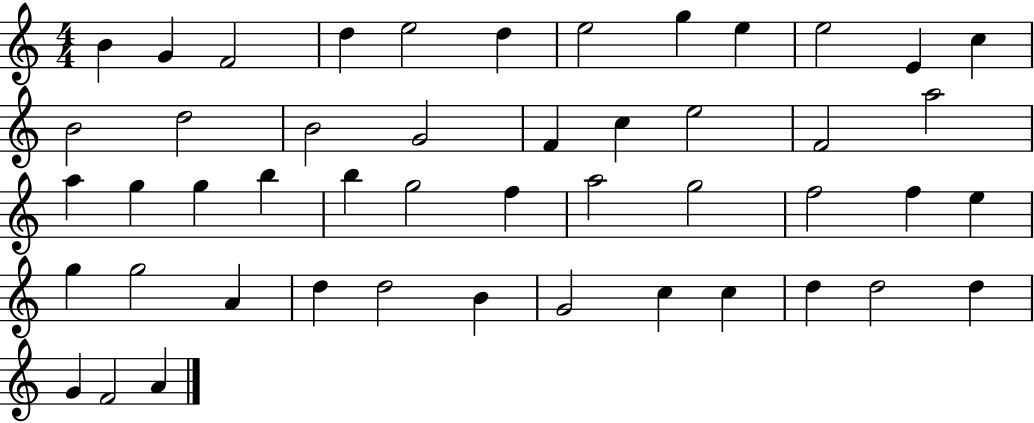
X:1
T:
M:4/4
L:1/8
K:C
B2 G2 F4 | d2 e4 d2 | e4 g2 e2 | e4 E2 c2 |
B4 d4 | B4 G4 | F2 c2 e4 | F4 a4 |
a2 g2 g2 b2 | b2 g4 f2 | a4 g4 | f4 f2 e2 |
g2 g4 A2 | d2 d4 B2 | G4 c2 c2 | d2 d4 d2 |
G2 F4 A2 |]